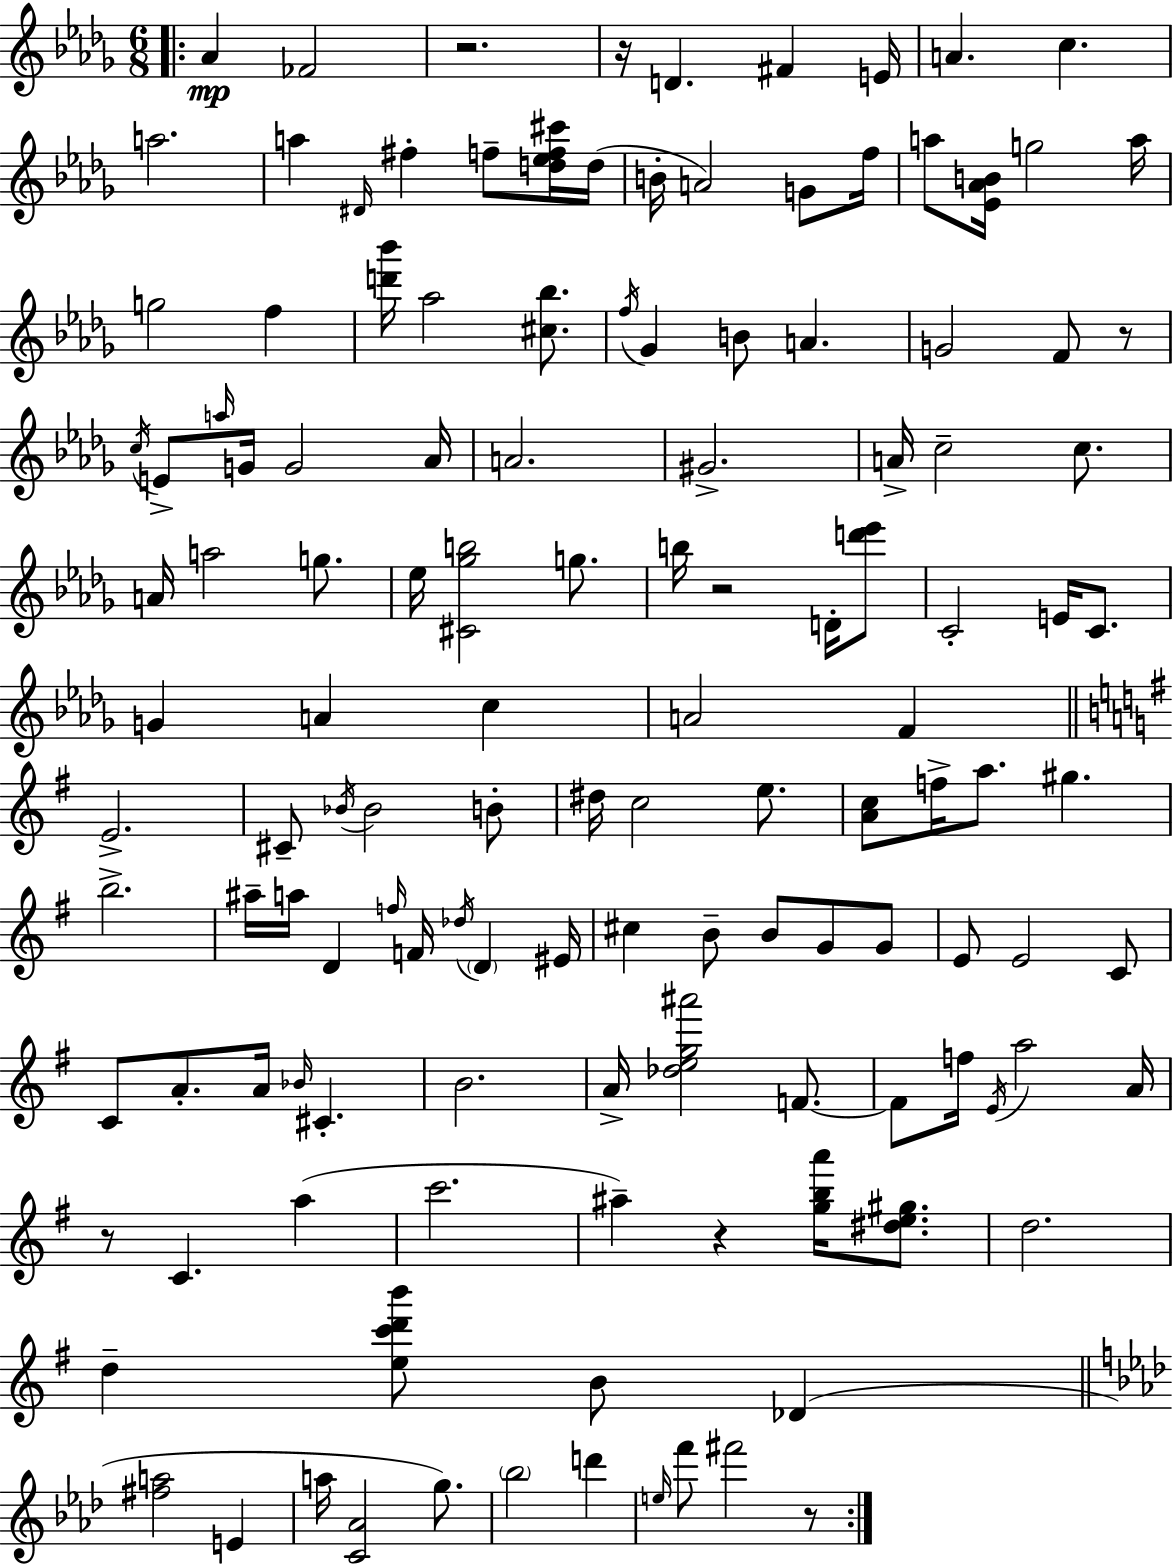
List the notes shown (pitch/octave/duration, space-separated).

Ab4/q Fb4/h R/h. R/s D4/q. F#4/q E4/s A4/q. C5/q. A5/h. A5/q {D#4/s} F#5/q F5/e [D5,Eb5,F5,C#6]/s D5/s B4/s A4/h G4/e F5/s A5/e [Eb4,Ab4,B4]/s G5/h A5/s G5/h F5/q [D6,Bb6]/s Ab5/h [C#5,Bb5]/e. {F5/s} Gb4/q B4/e A4/q. G4/h F4/e R/e {C5/s} E4/e {A5/s} G4/s G4/h Ab4/s A4/h. G#4/h. A4/s C5/h C5/e. A4/s A5/h G5/e. Eb5/s [C#4,Gb5,B5]/h G5/e. B5/s R/h D4/s [D6,Eb6]/e C4/h E4/s C4/e. G4/q A4/q C5/q A4/h F4/q E4/h. C#4/e {Bb4/s} Bb4/h B4/e D#5/s C5/h E5/e. [A4,C5]/e F5/s A5/e. G#5/q. B5/h. A#5/s A5/s D4/q {F5/s} F4/s {Db5/s} D4/q E#4/s C#5/q B4/e B4/e G4/e G4/e E4/e E4/h C4/e C4/e A4/e. A4/s {Bb4/s} C#4/q. B4/h. A4/s [Db5,E5,G5,A#6]/h F4/e. F4/e F5/s {E4/s} A5/h A4/s R/e C4/q. A5/q C6/h. A#5/q R/q [G5,B5,A6]/s [D#5,E5,G#5]/e. D5/h. D5/q [E5,C6,D6,B6]/e B4/e Db4/q [F#5,A5]/h E4/q A5/s [C4,Ab4]/h G5/e. Bb5/h D6/q {E5/s} F6/e F#6/h R/e